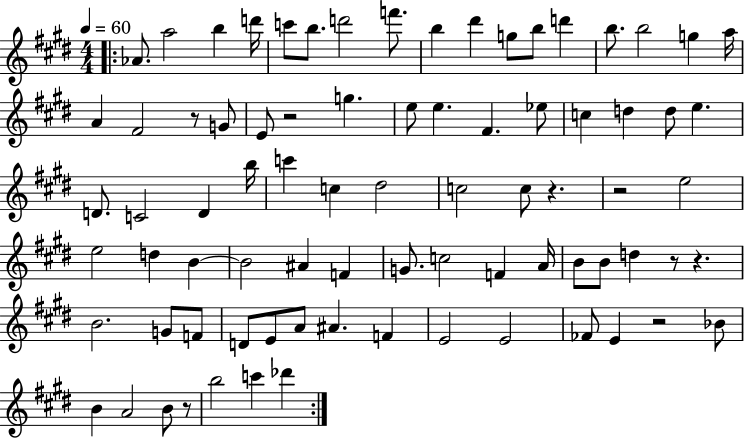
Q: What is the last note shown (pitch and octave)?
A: Db6